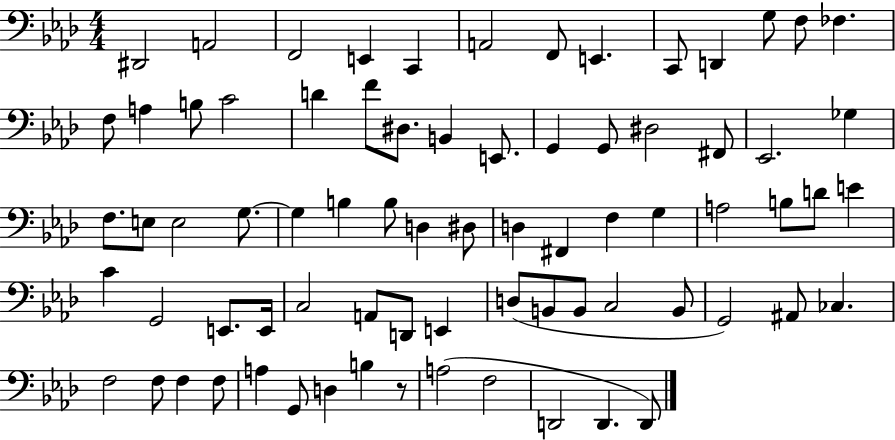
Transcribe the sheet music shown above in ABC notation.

X:1
T:
M:4/4
L:1/8
K:Ab clef=bass
^D,,4 =A,,4 | F,,4 =E,,2 C,,2 | =A,,4 F,, =E,,3 | C,, =D,,2 G, F, _F,3 |
F, =A,2 =B, C4 | =D2 F ^D,3/2 =B,,2 =E,,3/2 | G,,2 G,, ^D,4 ^F,, | E,,6 _G,2 |
F,3/2 =E, =E,4 G,3/2- | G,2 =B,2 =B, =D,2 ^D, | =D,2 ^F,,2 =F,2 G,2 | =A,4 =B, =D =E2 |
C2 G,,4 =E,,3/2 =E,,/2 | C,4 =A,, =D,, =E,,2 | (=D, =B,, =B,, C,4 =B,, | G,,4) ^A,, _C,3 |
F,4 F, F,2 F, | =A,2 G,, =D,2 =B,2 z | (=A,4 F,4 | =D,,4 =D,,3 =D,,) |]